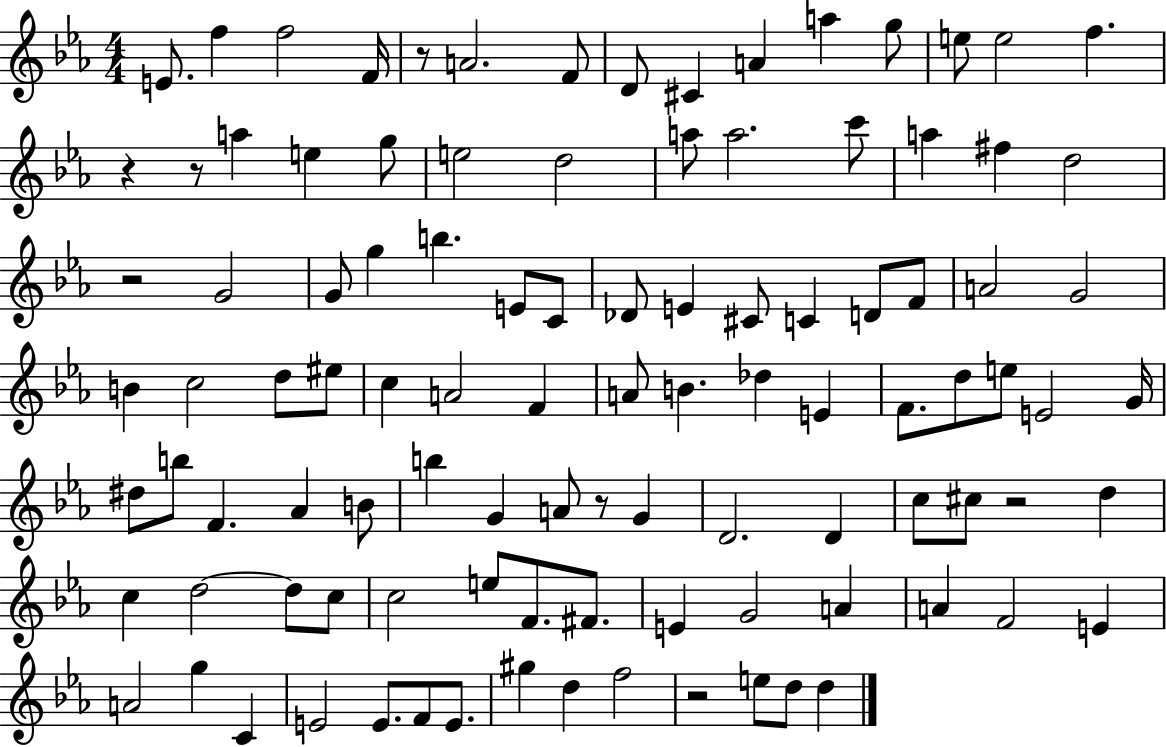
E4/e. F5/q F5/h F4/s R/e A4/h. F4/e D4/e C#4/q A4/q A5/q G5/e E5/e E5/h F5/q. R/q R/e A5/q E5/q G5/e E5/h D5/h A5/e A5/h. C6/e A5/q F#5/q D5/h R/h G4/h G4/e G5/q B5/q. E4/e C4/e Db4/e E4/q C#4/e C4/q D4/e F4/e A4/h G4/h B4/q C5/h D5/e E#5/e C5/q A4/h F4/q A4/e B4/q. Db5/q E4/q F4/e. D5/e E5/e E4/h G4/s D#5/e B5/e F4/q. Ab4/q B4/e B5/q G4/q A4/e R/e G4/q D4/h. D4/q C5/e C#5/e R/h D5/q C5/q D5/h D5/e C5/e C5/h E5/e F4/e. F#4/e. E4/q G4/h A4/q A4/q F4/h E4/q A4/h G5/q C4/q E4/h E4/e. F4/e E4/e. G#5/q D5/q F5/h R/h E5/e D5/e D5/q